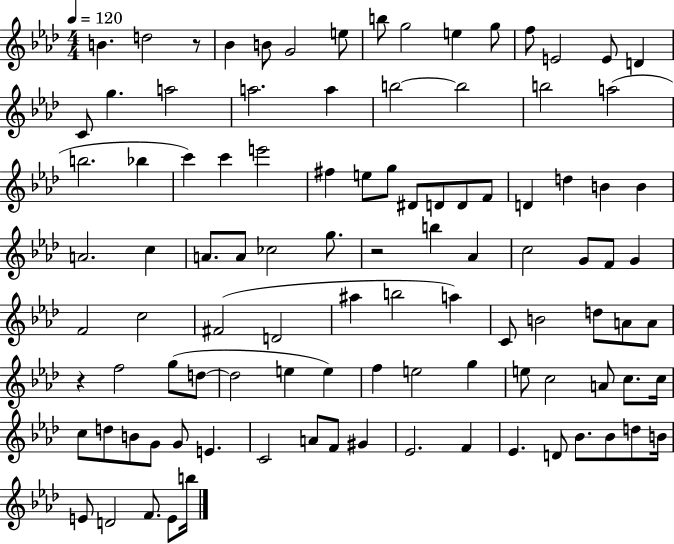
X:1
T:
M:4/4
L:1/8
Q:1/4=120
K:Ab
=B3 =d4 z | B2 =B G4 =e | =b g4 =e2 g | f =E4 =E =D2 |
C g3 =a4 | =a6 =a2 | =b4- =b4 | =b4 (=a4 |
=b6 _b2 | c'2) c'2 =e'4 | ^f2 =e g ^D =D =D =F | =D2 =d2 =B2 =B2 |
=A6 c2 | =A3/2 =A _c4 g3/2 | z4 =b2 A2 | c4 G F G2 |
F4 c4 | (^F4 =D4 | ^a2 =b4 =a2) | C =B4 =d =A =A |
z2 f4 (g =d- | =d4 =e2 =e2) | f2 =e4 g2 | =e c4 =A c3/2 c/2 |
c =d =B G G =E3 | C4 =A F ^G2 | E6 F2 | E3 =D B3/2 B =d =B/2 |
=E =D4 F3/2 =E =b/2 |]